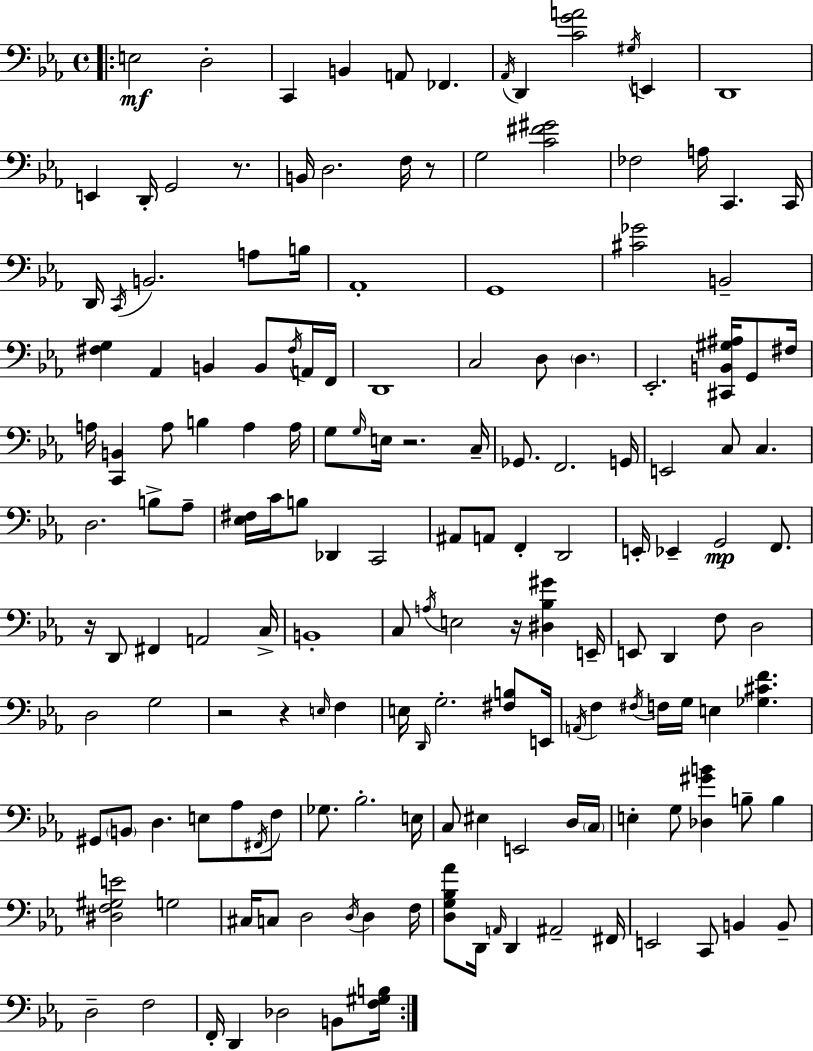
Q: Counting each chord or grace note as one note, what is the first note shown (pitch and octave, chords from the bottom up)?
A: E3